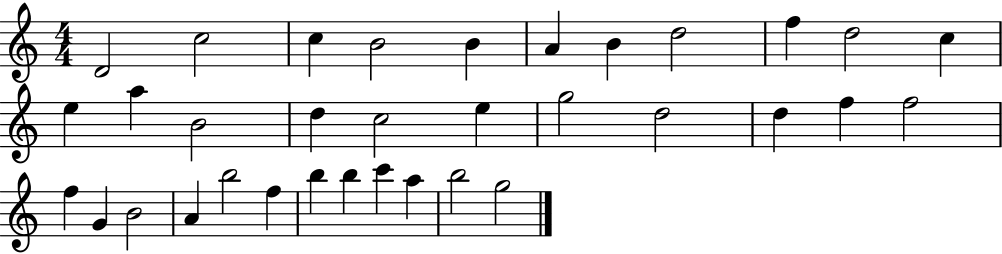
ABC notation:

X:1
T:
M:4/4
L:1/8
K:C
D4 c4 | c2 B4 B2 | A2 B2 d4 | f2 d4 c2 |
e2 a2 B4 | d2 c4 e2 | g4 d4 | d2 f2 f4 |
f2 G2 B4 | A2 b4 f2 | b2 b2 c'2 a2 | b4 g4 |]